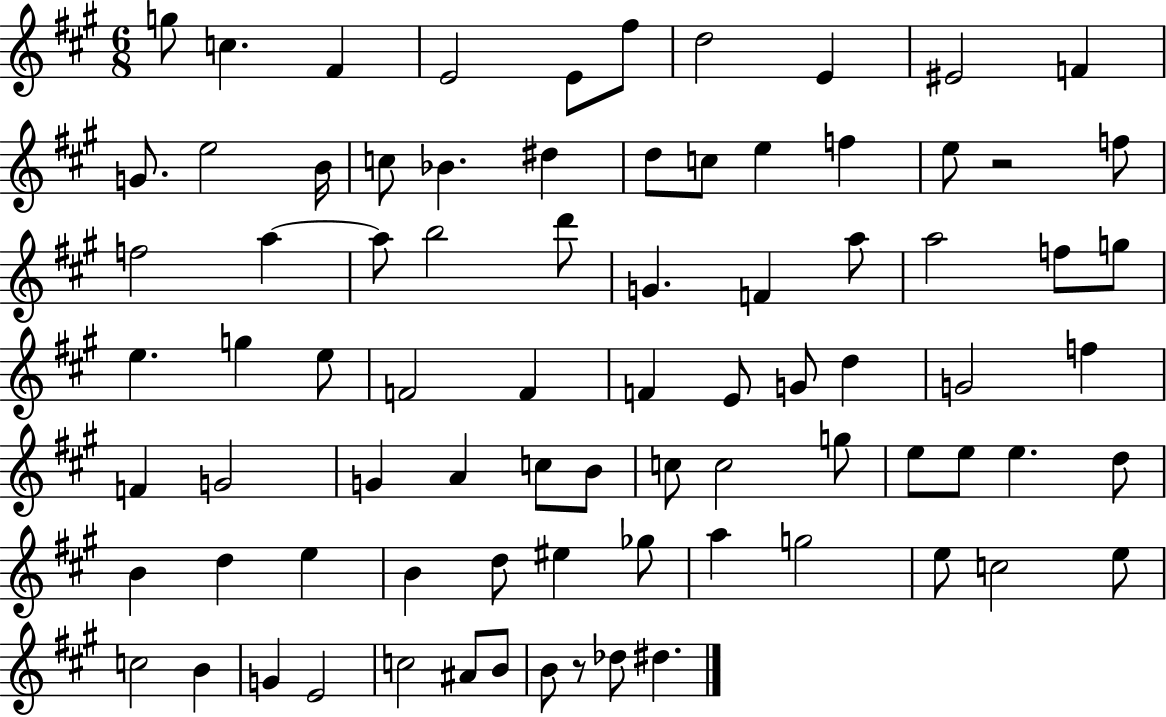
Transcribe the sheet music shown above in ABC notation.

X:1
T:
M:6/8
L:1/8
K:A
=g =c3 F2 | E4 E f | d4 E2 | ^E4 =F2 |
=G3/2 e4 B/2 | =c _B3 ^d2 | d =c e2 =f2 | e z4 =f |
=f4 a2- | a b4 d' | =G3 =F2 a | a4 =f =g |
e3 =g2 e | =F4 =F2 | =F2 E =G d2 | =G4 =f2 |
=F2 =G4 | =G2 A2 =c B | =c =c4 =g | e e e3 d |
B2 d2 e2 | B2 d ^e2 _g | a2 =g4 | e =c4 e |
=c4 B2 | =G2 E4 | =c4 ^A B | B z _d ^d3 |]